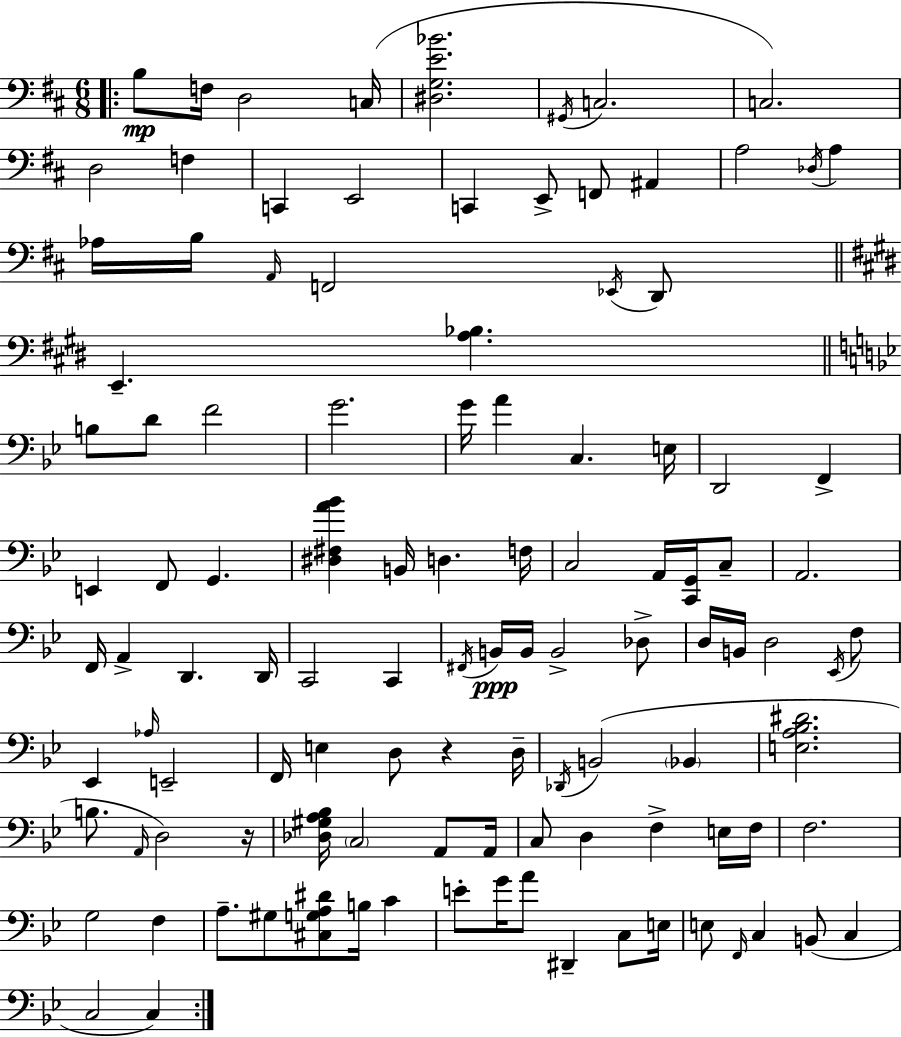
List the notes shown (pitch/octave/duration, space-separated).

B3/e F3/s D3/h C3/s [D#3,G3,E4,Bb4]/h. {G#2/s} C3/h. C3/h. D3/h F3/q C2/q E2/h C2/q E2/e F2/e A#2/q A3/h {Db3/s} A3/q Ab3/s B3/s {A2/s} F2/h {Eb2/s} D2/e E2/q. [A3,Bb3]/q. B3/e D4/e F4/h G4/h. G4/s A4/q C3/q. E3/s D2/h F2/q E2/q F2/e G2/q. [D#3,F#3,A4,Bb4]/q B2/s D3/q. F3/s C3/h A2/s [C2,G2]/s C3/e A2/h. F2/s A2/q D2/q. D2/s C2/h C2/q {F#2/s} B2/s B2/s B2/h Db3/e D3/s B2/s D3/h {Eb2/s} F3/e Eb2/q {Ab3/s} E2/h F2/s E3/q D3/e R/q D3/s {Db2/s} B2/h Bb2/q [E3,A3,Bb3,D#4]/h. B3/e. {A2/s} D3/h R/s [Db3,G#3,A3,Bb3]/s C3/h A2/e A2/s C3/e D3/q F3/q E3/s F3/s F3/h. G3/h F3/q A3/e. G#3/e [C#3,G3,A3,D#4]/e B3/s C4/q E4/e G4/s A4/e D#2/q C3/e E3/s E3/e {F2/s} C3/q B2/e C3/q C3/h C3/q